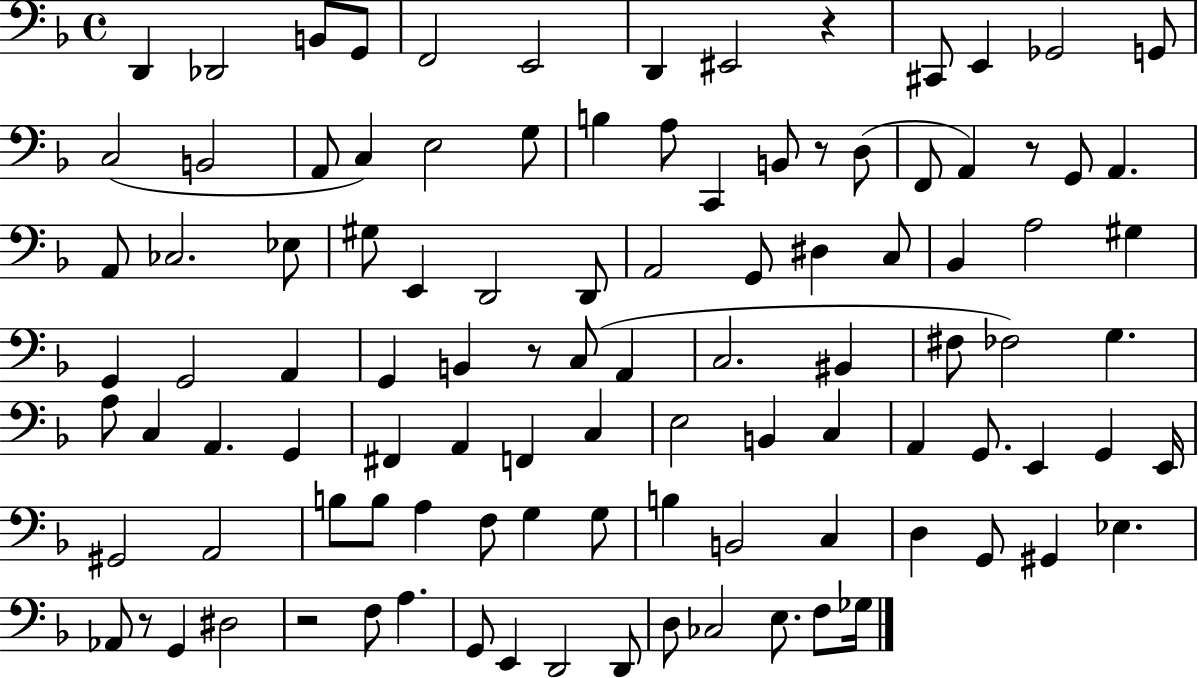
D2/q Db2/h B2/e G2/e F2/h E2/h D2/q E#2/h R/q C#2/e E2/q Gb2/h G2/e C3/h B2/h A2/e C3/q E3/h G3/e B3/q A3/e C2/q B2/e R/e D3/e F2/e A2/q R/e G2/e A2/q. A2/e Cb3/h. Eb3/e G#3/e E2/q D2/h D2/e A2/h G2/e D#3/q C3/e Bb2/q A3/h G#3/q G2/q G2/h A2/q G2/q B2/q R/e C3/e A2/q C3/h. B#2/q F#3/e Fb3/h G3/q. A3/e C3/q A2/q. G2/q F#2/q A2/q F2/q C3/q E3/h B2/q C3/q A2/q G2/e. E2/q G2/q E2/s G#2/h A2/h B3/e B3/e A3/q F3/e G3/q G3/e B3/q B2/h C3/q D3/q G2/e G#2/q Eb3/q. Ab2/e R/e G2/q D#3/h R/h F3/e A3/q. G2/e E2/q D2/h D2/e D3/e Cb3/h E3/e. F3/e Gb3/s